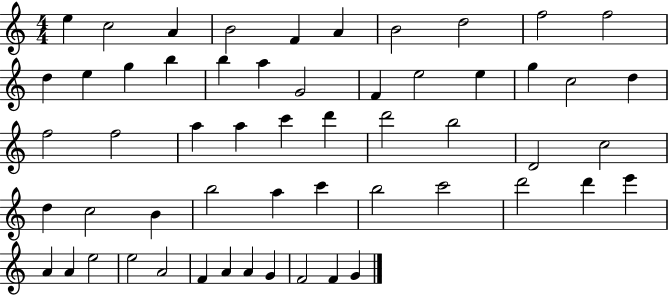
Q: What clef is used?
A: treble